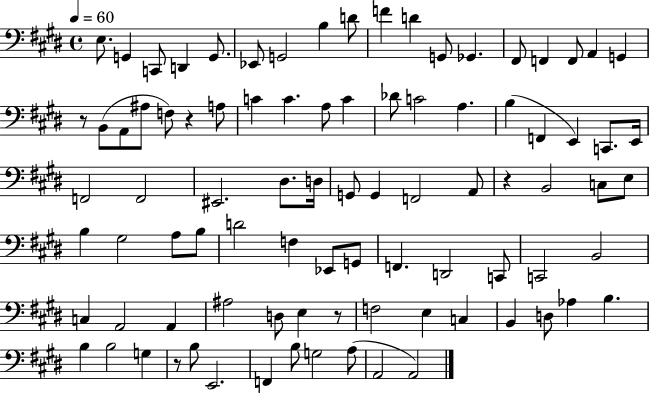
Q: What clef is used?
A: bass